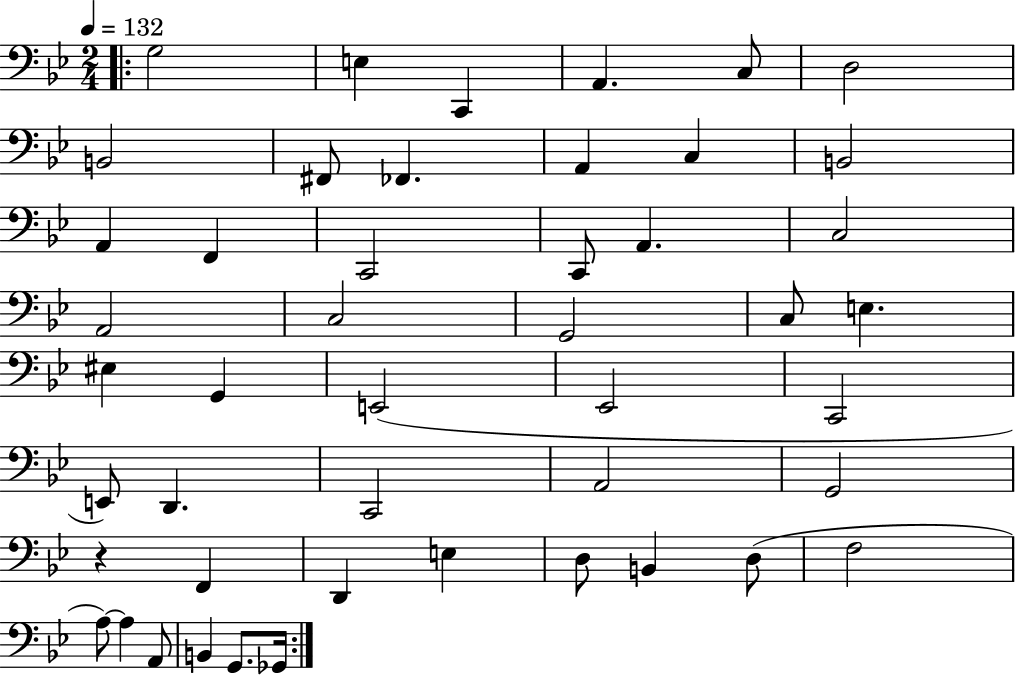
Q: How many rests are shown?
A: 1